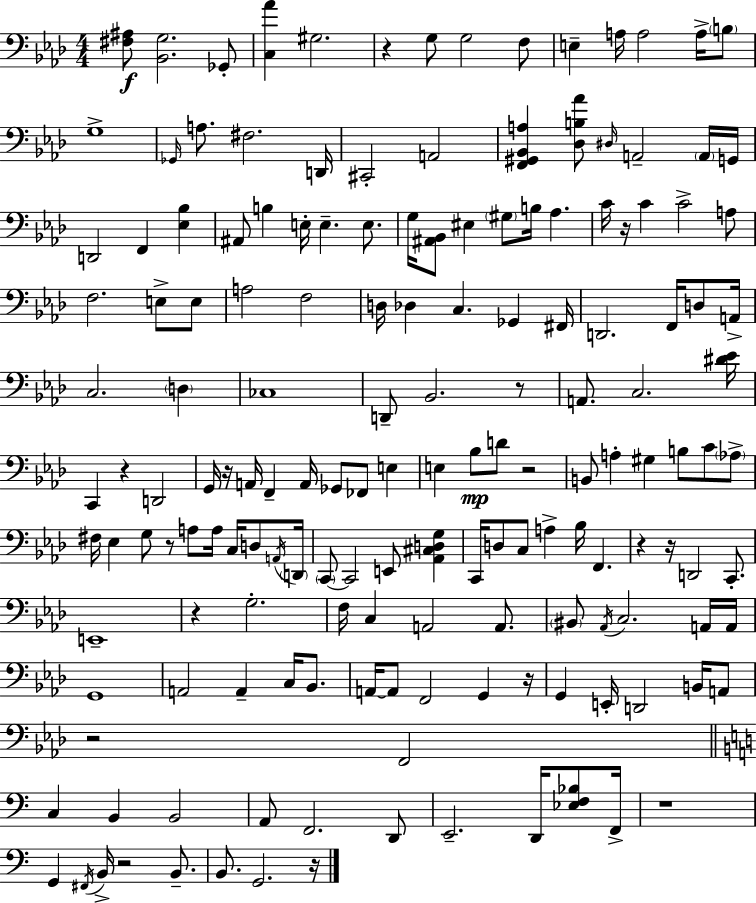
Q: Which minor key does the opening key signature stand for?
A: F minor